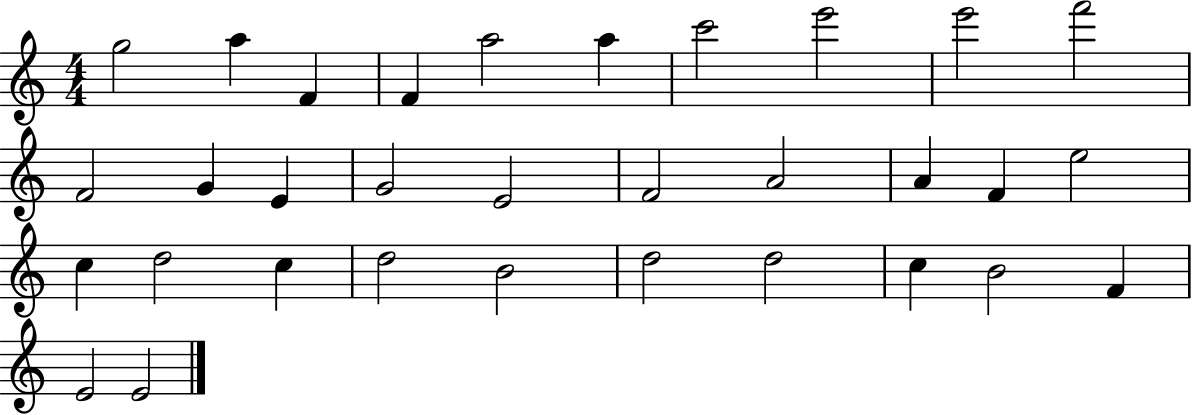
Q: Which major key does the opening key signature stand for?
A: C major